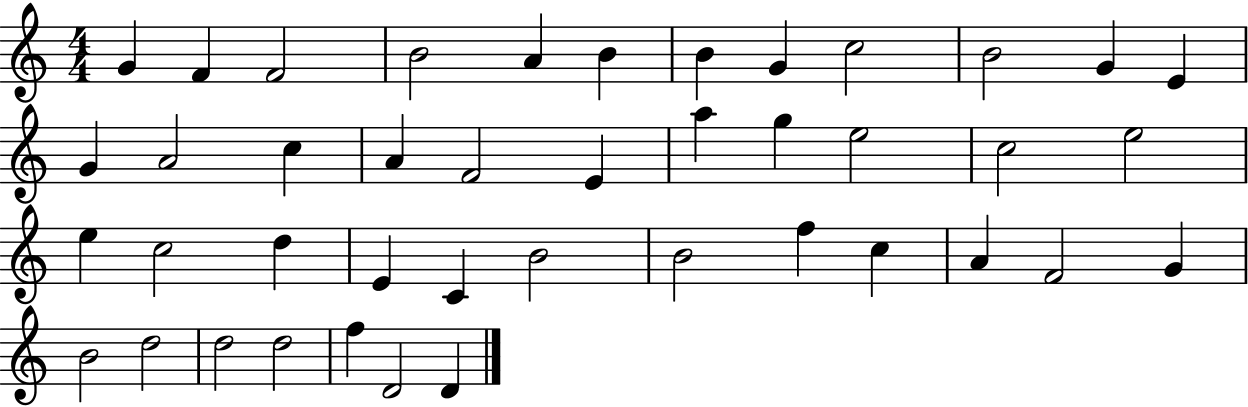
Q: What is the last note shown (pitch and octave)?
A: D4